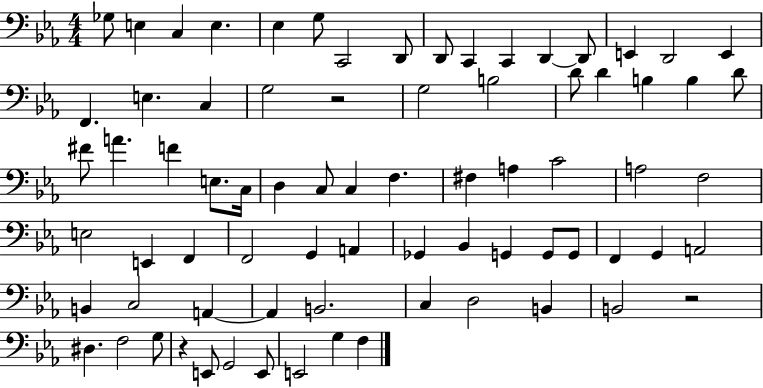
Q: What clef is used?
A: bass